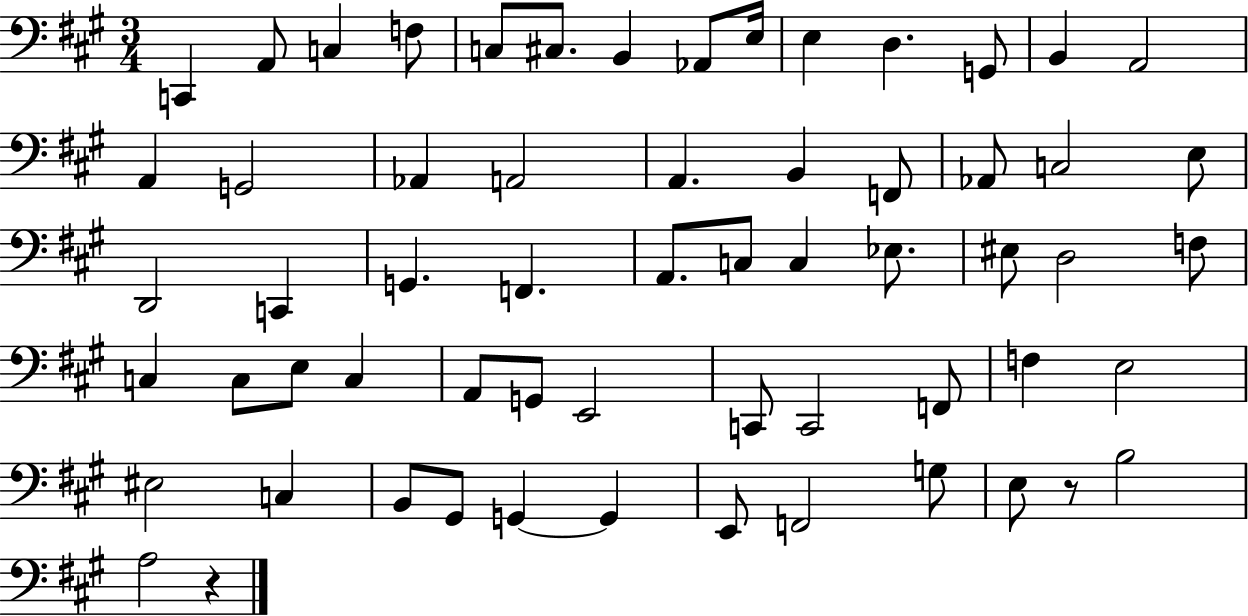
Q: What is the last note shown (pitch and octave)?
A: A3